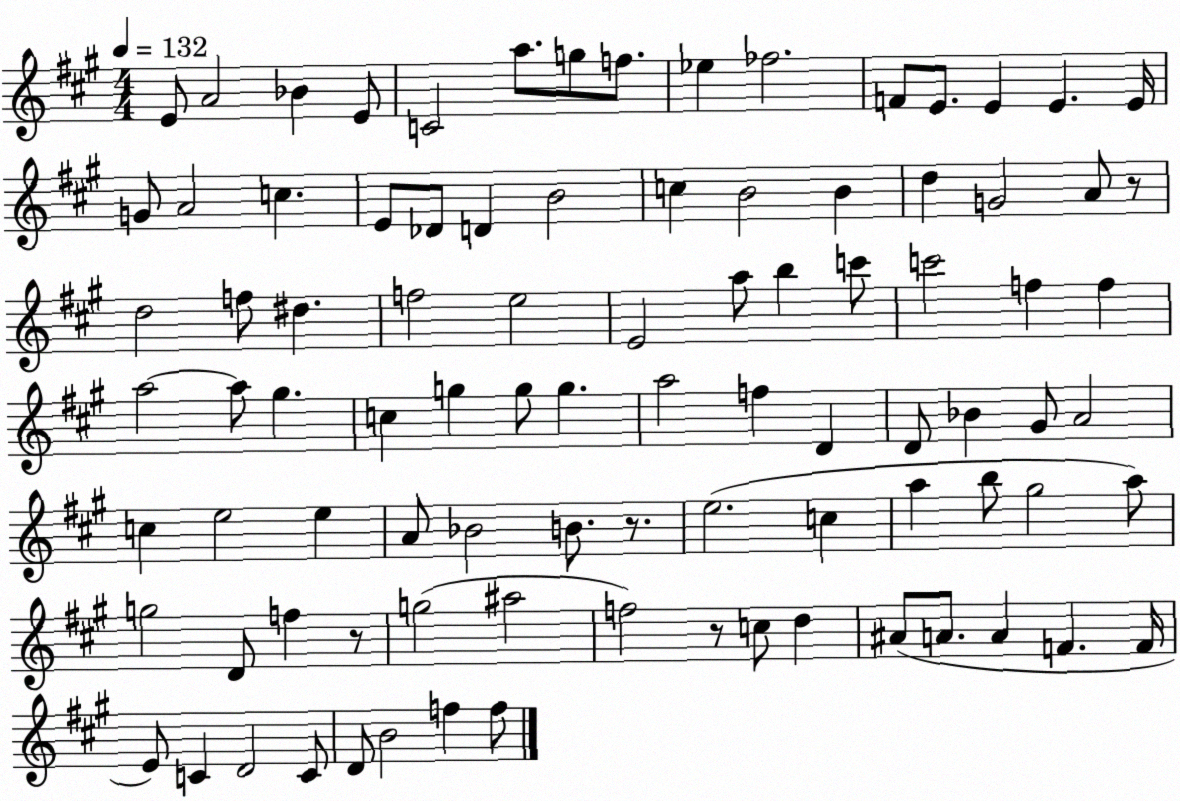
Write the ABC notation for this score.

X:1
T:
M:4/4
L:1/8
Q:1/4=132
K:A
E A4 _B2 E | =C4 a3/2 =g =f3/2 | _e2 _f6 | =F E3/2 E2 E3 E/2 |
=G A4 =c3 | E _D =D2 B4 | =c2 B4 B2 | d2 =G4 A z |
d4 =f ^d3 | =f4 e4 | E4 a b2 =c' | =c'4 =f2 =f2 |
a4- a g3 | =c2 =g2 =g =g3 | a4 =f2 D2 | D _B2 G A4 |
=c2 e4 e2 | A _B4 =B3/2 z3/2 | (e6 =c2 | a2 b g4 a) |
=g4 D =f2 z | (=g4 ^a4 | =f4) z =c d2 | (^A =A3/2 =A2 =F3 =F/2 |
E) =C2 D4 =C | D B4 =f2 =f |]